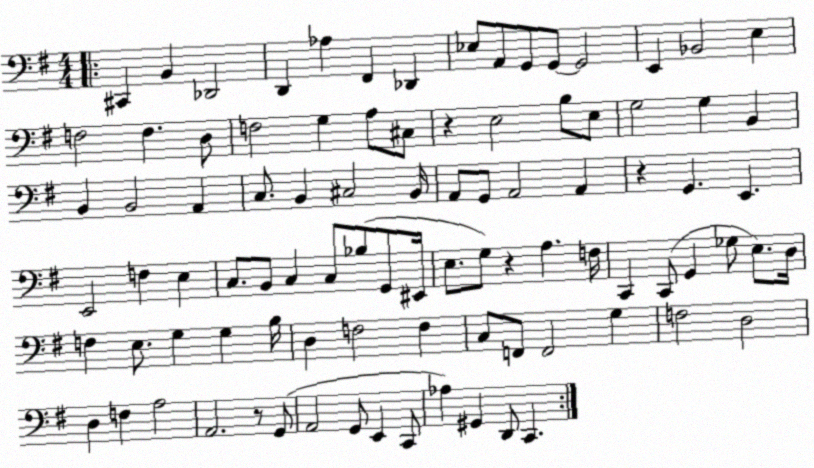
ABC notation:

X:1
T:
M:4/4
L:1/8
K:G clef=bass
|: ^C,,2 B,,2 _D,,4 | D,,2 _A,2 F,,2 _D,,2 | _E, A,, G,, G,,- G,,4 | E,,2 _B,,4 E,2 |
=F,4 =F,3 D, | =F,4 G,2 A, ^C, | z2 E,4 B, E, | G,4 G,2 B,,2 |
B,,2 B,,4 A,,2 | C,3/2 B,,2 ^C,4 B,,/2 | A,, G,, A,,4 A,,2 | z2 G,,3 E,,3 |
E,,4 =F,2 E,2 | C,3/2 B,, C,2 C, (_B, G,, ^E,,/2 | E,3/2 G,) z2 A,3 =F,/2 | C,,2 (C,, G,,2 _G, E,3/2) D,/2 |
=F,2 E,3/2 G,2 G,2 B,/2 | D,2 =F,4 =F,2 | C, =F,, =F,,4 G,2 | =F,4 D,4 |
D,2 =F,2 A,4 | A,,6 z (G,, | A,,4 G,, E,,2 C,, | _A,2) ^G,,2 D,, C,,3 :|